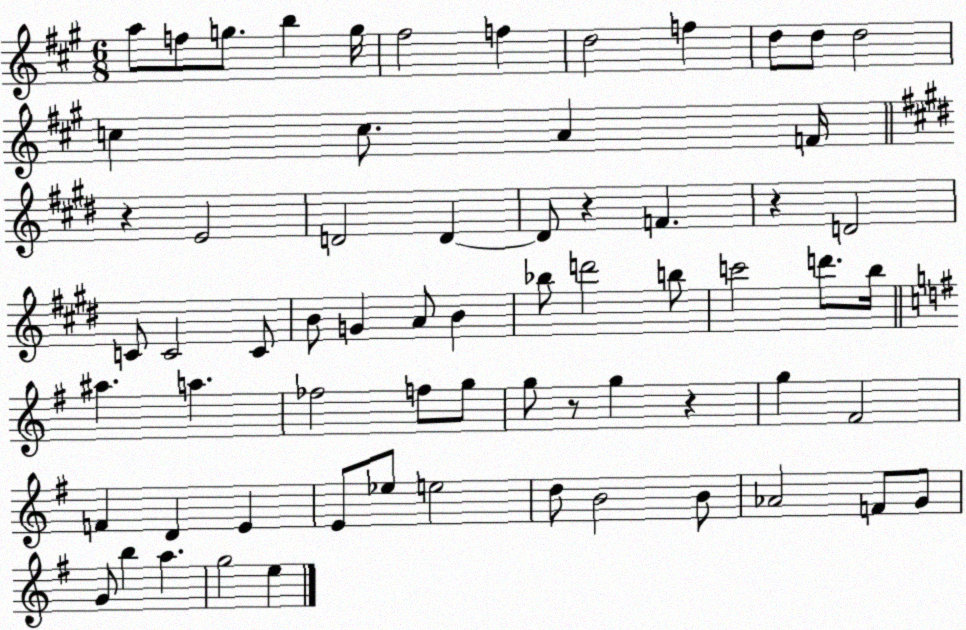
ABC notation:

X:1
T:
M:6/8
L:1/8
K:A
a =f =g3/2 b2 =g/2 | f4 =f2 | d4 =f2 | d d d4 |
=c2 =c3/2 A2 =F/2 ||
K:E
z2 E4 | =D4 =D2- | =D z2 =F3 | z2 =D4 |
=C =C4 =C | B =G2 A B2 | _b =d'4 =b | =c'4 =d'3/2 b/2 ||
K:G
^a3 =a3 | _f4 =f g | g z g2 z2 | g2 F4 |
=F2 D2 E2 | E _e =e4 | d B4 B | _A4 =F G |
G b2 a3 | g4 e2 |]